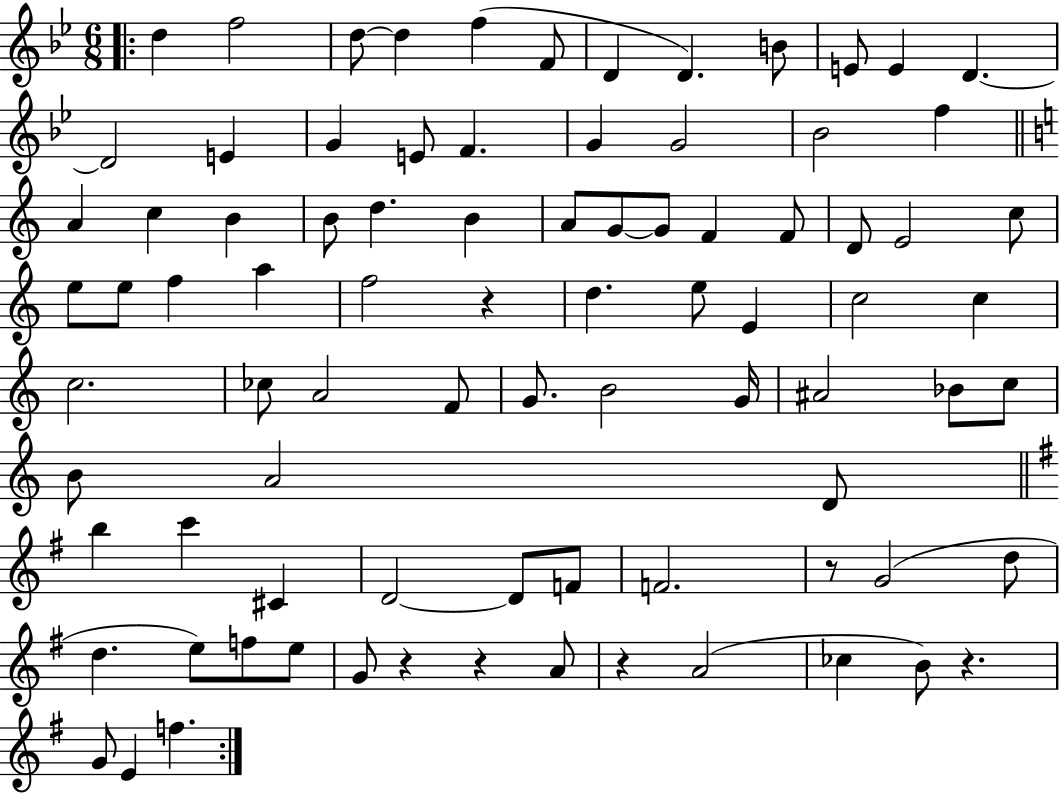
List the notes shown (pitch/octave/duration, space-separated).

D5/q F5/h D5/e D5/q F5/q F4/e D4/q D4/q. B4/e E4/e E4/q D4/q. D4/h E4/q G4/q E4/e F4/q. G4/q G4/h Bb4/h F5/q A4/q C5/q B4/q B4/e D5/q. B4/q A4/e G4/e G4/e F4/q F4/e D4/e E4/h C5/e E5/e E5/e F5/q A5/q F5/h R/q D5/q. E5/e E4/q C5/h C5/q C5/h. Cb5/e A4/h F4/e G4/e. B4/h G4/s A#4/h Bb4/e C5/e B4/e A4/h D4/e B5/q C6/q C#4/q D4/h D4/e F4/e F4/h. R/e G4/h D5/e D5/q. E5/e F5/e E5/e G4/e R/q R/q A4/e R/q A4/h Cb5/q B4/e R/q. G4/e E4/q F5/q.